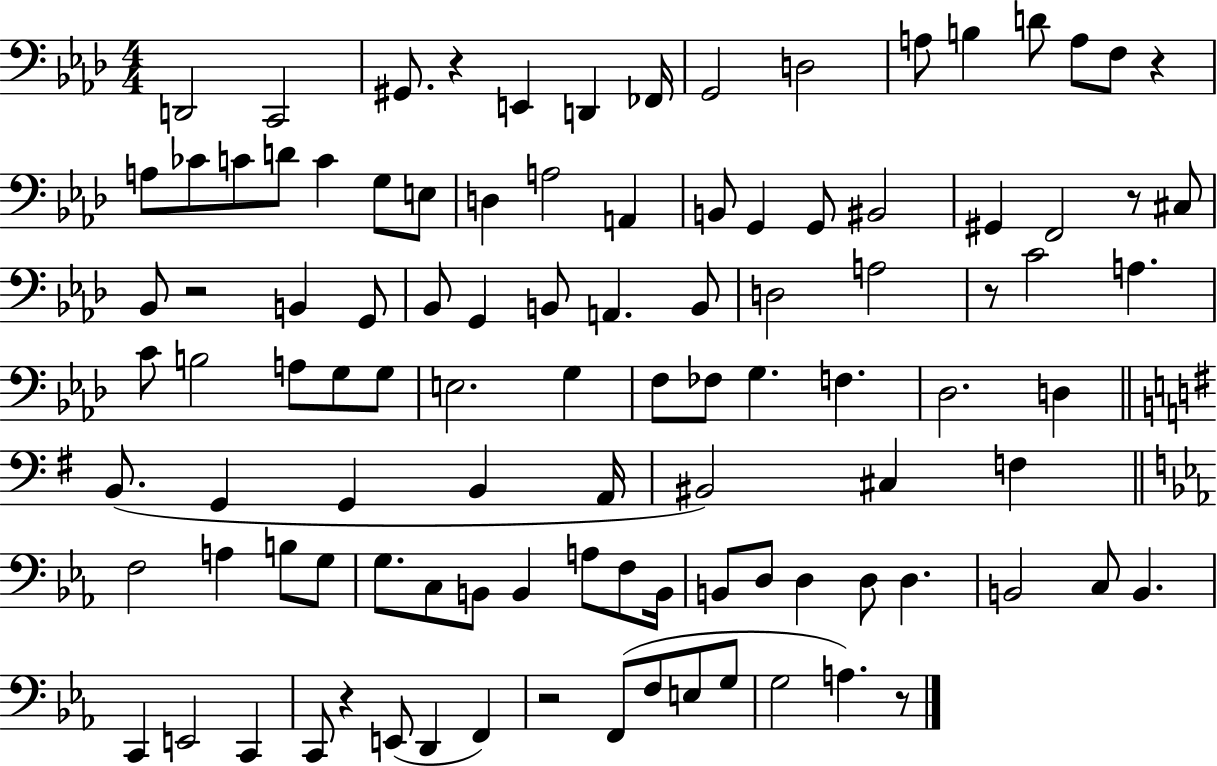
{
  \clef bass
  \numericTimeSignature
  \time 4/4
  \key aes \major
  d,2 c,2 | gis,8. r4 e,4 d,4 fes,16 | g,2 d2 | a8 b4 d'8 a8 f8 r4 | \break a8 ces'8 c'8 d'8 c'4 g8 e8 | d4 a2 a,4 | b,8 g,4 g,8 bis,2 | gis,4 f,2 r8 cis8 | \break bes,8 r2 b,4 g,8 | bes,8 g,4 b,8 a,4. b,8 | d2 a2 | r8 c'2 a4. | \break c'8 b2 a8 g8 g8 | e2. g4 | f8 fes8 g4. f4. | des2. d4 | \break \bar "||" \break \key g \major b,8.( g,4 g,4 b,4 a,16 | bis,2) cis4 f4 | \bar "||" \break \key c \minor f2 a4 b8 g8 | g8. c8 b,8 b,4 a8 f8 b,16 | b,8 d8 d4 d8 d4. | b,2 c8 b,4. | \break c,4 e,2 c,4 | c,8 r4 e,8( d,4 f,4) | r2 f,8( f8 e8 g8 | g2 a4.) r8 | \break \bar "|."
}